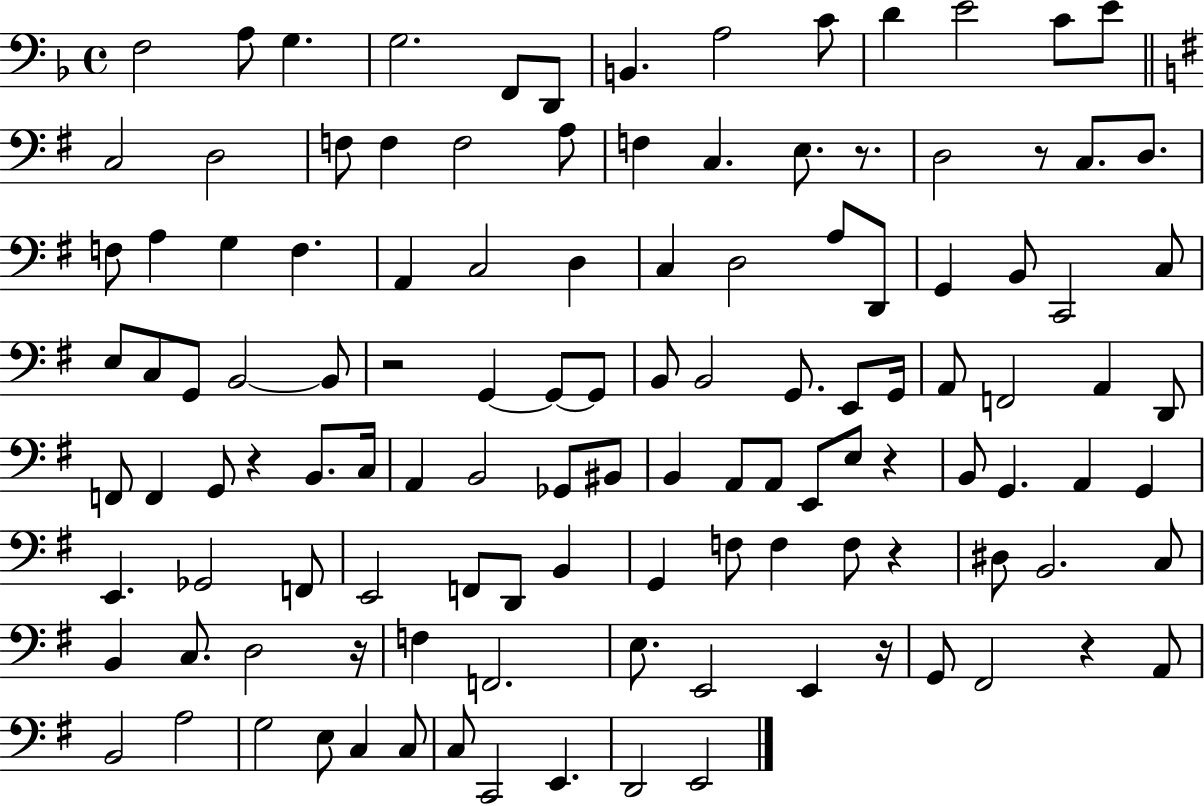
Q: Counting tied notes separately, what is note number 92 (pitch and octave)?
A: D3